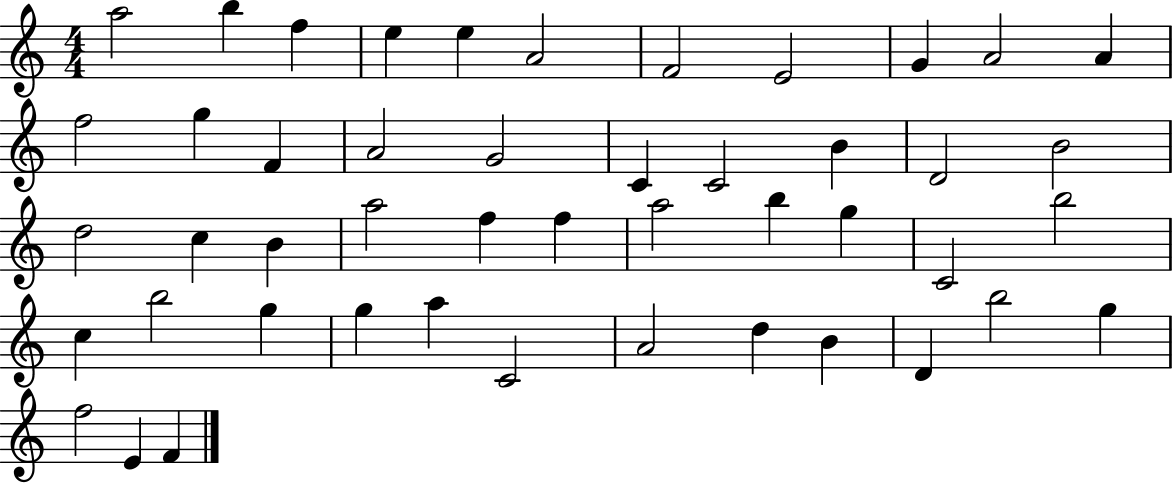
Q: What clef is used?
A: treble